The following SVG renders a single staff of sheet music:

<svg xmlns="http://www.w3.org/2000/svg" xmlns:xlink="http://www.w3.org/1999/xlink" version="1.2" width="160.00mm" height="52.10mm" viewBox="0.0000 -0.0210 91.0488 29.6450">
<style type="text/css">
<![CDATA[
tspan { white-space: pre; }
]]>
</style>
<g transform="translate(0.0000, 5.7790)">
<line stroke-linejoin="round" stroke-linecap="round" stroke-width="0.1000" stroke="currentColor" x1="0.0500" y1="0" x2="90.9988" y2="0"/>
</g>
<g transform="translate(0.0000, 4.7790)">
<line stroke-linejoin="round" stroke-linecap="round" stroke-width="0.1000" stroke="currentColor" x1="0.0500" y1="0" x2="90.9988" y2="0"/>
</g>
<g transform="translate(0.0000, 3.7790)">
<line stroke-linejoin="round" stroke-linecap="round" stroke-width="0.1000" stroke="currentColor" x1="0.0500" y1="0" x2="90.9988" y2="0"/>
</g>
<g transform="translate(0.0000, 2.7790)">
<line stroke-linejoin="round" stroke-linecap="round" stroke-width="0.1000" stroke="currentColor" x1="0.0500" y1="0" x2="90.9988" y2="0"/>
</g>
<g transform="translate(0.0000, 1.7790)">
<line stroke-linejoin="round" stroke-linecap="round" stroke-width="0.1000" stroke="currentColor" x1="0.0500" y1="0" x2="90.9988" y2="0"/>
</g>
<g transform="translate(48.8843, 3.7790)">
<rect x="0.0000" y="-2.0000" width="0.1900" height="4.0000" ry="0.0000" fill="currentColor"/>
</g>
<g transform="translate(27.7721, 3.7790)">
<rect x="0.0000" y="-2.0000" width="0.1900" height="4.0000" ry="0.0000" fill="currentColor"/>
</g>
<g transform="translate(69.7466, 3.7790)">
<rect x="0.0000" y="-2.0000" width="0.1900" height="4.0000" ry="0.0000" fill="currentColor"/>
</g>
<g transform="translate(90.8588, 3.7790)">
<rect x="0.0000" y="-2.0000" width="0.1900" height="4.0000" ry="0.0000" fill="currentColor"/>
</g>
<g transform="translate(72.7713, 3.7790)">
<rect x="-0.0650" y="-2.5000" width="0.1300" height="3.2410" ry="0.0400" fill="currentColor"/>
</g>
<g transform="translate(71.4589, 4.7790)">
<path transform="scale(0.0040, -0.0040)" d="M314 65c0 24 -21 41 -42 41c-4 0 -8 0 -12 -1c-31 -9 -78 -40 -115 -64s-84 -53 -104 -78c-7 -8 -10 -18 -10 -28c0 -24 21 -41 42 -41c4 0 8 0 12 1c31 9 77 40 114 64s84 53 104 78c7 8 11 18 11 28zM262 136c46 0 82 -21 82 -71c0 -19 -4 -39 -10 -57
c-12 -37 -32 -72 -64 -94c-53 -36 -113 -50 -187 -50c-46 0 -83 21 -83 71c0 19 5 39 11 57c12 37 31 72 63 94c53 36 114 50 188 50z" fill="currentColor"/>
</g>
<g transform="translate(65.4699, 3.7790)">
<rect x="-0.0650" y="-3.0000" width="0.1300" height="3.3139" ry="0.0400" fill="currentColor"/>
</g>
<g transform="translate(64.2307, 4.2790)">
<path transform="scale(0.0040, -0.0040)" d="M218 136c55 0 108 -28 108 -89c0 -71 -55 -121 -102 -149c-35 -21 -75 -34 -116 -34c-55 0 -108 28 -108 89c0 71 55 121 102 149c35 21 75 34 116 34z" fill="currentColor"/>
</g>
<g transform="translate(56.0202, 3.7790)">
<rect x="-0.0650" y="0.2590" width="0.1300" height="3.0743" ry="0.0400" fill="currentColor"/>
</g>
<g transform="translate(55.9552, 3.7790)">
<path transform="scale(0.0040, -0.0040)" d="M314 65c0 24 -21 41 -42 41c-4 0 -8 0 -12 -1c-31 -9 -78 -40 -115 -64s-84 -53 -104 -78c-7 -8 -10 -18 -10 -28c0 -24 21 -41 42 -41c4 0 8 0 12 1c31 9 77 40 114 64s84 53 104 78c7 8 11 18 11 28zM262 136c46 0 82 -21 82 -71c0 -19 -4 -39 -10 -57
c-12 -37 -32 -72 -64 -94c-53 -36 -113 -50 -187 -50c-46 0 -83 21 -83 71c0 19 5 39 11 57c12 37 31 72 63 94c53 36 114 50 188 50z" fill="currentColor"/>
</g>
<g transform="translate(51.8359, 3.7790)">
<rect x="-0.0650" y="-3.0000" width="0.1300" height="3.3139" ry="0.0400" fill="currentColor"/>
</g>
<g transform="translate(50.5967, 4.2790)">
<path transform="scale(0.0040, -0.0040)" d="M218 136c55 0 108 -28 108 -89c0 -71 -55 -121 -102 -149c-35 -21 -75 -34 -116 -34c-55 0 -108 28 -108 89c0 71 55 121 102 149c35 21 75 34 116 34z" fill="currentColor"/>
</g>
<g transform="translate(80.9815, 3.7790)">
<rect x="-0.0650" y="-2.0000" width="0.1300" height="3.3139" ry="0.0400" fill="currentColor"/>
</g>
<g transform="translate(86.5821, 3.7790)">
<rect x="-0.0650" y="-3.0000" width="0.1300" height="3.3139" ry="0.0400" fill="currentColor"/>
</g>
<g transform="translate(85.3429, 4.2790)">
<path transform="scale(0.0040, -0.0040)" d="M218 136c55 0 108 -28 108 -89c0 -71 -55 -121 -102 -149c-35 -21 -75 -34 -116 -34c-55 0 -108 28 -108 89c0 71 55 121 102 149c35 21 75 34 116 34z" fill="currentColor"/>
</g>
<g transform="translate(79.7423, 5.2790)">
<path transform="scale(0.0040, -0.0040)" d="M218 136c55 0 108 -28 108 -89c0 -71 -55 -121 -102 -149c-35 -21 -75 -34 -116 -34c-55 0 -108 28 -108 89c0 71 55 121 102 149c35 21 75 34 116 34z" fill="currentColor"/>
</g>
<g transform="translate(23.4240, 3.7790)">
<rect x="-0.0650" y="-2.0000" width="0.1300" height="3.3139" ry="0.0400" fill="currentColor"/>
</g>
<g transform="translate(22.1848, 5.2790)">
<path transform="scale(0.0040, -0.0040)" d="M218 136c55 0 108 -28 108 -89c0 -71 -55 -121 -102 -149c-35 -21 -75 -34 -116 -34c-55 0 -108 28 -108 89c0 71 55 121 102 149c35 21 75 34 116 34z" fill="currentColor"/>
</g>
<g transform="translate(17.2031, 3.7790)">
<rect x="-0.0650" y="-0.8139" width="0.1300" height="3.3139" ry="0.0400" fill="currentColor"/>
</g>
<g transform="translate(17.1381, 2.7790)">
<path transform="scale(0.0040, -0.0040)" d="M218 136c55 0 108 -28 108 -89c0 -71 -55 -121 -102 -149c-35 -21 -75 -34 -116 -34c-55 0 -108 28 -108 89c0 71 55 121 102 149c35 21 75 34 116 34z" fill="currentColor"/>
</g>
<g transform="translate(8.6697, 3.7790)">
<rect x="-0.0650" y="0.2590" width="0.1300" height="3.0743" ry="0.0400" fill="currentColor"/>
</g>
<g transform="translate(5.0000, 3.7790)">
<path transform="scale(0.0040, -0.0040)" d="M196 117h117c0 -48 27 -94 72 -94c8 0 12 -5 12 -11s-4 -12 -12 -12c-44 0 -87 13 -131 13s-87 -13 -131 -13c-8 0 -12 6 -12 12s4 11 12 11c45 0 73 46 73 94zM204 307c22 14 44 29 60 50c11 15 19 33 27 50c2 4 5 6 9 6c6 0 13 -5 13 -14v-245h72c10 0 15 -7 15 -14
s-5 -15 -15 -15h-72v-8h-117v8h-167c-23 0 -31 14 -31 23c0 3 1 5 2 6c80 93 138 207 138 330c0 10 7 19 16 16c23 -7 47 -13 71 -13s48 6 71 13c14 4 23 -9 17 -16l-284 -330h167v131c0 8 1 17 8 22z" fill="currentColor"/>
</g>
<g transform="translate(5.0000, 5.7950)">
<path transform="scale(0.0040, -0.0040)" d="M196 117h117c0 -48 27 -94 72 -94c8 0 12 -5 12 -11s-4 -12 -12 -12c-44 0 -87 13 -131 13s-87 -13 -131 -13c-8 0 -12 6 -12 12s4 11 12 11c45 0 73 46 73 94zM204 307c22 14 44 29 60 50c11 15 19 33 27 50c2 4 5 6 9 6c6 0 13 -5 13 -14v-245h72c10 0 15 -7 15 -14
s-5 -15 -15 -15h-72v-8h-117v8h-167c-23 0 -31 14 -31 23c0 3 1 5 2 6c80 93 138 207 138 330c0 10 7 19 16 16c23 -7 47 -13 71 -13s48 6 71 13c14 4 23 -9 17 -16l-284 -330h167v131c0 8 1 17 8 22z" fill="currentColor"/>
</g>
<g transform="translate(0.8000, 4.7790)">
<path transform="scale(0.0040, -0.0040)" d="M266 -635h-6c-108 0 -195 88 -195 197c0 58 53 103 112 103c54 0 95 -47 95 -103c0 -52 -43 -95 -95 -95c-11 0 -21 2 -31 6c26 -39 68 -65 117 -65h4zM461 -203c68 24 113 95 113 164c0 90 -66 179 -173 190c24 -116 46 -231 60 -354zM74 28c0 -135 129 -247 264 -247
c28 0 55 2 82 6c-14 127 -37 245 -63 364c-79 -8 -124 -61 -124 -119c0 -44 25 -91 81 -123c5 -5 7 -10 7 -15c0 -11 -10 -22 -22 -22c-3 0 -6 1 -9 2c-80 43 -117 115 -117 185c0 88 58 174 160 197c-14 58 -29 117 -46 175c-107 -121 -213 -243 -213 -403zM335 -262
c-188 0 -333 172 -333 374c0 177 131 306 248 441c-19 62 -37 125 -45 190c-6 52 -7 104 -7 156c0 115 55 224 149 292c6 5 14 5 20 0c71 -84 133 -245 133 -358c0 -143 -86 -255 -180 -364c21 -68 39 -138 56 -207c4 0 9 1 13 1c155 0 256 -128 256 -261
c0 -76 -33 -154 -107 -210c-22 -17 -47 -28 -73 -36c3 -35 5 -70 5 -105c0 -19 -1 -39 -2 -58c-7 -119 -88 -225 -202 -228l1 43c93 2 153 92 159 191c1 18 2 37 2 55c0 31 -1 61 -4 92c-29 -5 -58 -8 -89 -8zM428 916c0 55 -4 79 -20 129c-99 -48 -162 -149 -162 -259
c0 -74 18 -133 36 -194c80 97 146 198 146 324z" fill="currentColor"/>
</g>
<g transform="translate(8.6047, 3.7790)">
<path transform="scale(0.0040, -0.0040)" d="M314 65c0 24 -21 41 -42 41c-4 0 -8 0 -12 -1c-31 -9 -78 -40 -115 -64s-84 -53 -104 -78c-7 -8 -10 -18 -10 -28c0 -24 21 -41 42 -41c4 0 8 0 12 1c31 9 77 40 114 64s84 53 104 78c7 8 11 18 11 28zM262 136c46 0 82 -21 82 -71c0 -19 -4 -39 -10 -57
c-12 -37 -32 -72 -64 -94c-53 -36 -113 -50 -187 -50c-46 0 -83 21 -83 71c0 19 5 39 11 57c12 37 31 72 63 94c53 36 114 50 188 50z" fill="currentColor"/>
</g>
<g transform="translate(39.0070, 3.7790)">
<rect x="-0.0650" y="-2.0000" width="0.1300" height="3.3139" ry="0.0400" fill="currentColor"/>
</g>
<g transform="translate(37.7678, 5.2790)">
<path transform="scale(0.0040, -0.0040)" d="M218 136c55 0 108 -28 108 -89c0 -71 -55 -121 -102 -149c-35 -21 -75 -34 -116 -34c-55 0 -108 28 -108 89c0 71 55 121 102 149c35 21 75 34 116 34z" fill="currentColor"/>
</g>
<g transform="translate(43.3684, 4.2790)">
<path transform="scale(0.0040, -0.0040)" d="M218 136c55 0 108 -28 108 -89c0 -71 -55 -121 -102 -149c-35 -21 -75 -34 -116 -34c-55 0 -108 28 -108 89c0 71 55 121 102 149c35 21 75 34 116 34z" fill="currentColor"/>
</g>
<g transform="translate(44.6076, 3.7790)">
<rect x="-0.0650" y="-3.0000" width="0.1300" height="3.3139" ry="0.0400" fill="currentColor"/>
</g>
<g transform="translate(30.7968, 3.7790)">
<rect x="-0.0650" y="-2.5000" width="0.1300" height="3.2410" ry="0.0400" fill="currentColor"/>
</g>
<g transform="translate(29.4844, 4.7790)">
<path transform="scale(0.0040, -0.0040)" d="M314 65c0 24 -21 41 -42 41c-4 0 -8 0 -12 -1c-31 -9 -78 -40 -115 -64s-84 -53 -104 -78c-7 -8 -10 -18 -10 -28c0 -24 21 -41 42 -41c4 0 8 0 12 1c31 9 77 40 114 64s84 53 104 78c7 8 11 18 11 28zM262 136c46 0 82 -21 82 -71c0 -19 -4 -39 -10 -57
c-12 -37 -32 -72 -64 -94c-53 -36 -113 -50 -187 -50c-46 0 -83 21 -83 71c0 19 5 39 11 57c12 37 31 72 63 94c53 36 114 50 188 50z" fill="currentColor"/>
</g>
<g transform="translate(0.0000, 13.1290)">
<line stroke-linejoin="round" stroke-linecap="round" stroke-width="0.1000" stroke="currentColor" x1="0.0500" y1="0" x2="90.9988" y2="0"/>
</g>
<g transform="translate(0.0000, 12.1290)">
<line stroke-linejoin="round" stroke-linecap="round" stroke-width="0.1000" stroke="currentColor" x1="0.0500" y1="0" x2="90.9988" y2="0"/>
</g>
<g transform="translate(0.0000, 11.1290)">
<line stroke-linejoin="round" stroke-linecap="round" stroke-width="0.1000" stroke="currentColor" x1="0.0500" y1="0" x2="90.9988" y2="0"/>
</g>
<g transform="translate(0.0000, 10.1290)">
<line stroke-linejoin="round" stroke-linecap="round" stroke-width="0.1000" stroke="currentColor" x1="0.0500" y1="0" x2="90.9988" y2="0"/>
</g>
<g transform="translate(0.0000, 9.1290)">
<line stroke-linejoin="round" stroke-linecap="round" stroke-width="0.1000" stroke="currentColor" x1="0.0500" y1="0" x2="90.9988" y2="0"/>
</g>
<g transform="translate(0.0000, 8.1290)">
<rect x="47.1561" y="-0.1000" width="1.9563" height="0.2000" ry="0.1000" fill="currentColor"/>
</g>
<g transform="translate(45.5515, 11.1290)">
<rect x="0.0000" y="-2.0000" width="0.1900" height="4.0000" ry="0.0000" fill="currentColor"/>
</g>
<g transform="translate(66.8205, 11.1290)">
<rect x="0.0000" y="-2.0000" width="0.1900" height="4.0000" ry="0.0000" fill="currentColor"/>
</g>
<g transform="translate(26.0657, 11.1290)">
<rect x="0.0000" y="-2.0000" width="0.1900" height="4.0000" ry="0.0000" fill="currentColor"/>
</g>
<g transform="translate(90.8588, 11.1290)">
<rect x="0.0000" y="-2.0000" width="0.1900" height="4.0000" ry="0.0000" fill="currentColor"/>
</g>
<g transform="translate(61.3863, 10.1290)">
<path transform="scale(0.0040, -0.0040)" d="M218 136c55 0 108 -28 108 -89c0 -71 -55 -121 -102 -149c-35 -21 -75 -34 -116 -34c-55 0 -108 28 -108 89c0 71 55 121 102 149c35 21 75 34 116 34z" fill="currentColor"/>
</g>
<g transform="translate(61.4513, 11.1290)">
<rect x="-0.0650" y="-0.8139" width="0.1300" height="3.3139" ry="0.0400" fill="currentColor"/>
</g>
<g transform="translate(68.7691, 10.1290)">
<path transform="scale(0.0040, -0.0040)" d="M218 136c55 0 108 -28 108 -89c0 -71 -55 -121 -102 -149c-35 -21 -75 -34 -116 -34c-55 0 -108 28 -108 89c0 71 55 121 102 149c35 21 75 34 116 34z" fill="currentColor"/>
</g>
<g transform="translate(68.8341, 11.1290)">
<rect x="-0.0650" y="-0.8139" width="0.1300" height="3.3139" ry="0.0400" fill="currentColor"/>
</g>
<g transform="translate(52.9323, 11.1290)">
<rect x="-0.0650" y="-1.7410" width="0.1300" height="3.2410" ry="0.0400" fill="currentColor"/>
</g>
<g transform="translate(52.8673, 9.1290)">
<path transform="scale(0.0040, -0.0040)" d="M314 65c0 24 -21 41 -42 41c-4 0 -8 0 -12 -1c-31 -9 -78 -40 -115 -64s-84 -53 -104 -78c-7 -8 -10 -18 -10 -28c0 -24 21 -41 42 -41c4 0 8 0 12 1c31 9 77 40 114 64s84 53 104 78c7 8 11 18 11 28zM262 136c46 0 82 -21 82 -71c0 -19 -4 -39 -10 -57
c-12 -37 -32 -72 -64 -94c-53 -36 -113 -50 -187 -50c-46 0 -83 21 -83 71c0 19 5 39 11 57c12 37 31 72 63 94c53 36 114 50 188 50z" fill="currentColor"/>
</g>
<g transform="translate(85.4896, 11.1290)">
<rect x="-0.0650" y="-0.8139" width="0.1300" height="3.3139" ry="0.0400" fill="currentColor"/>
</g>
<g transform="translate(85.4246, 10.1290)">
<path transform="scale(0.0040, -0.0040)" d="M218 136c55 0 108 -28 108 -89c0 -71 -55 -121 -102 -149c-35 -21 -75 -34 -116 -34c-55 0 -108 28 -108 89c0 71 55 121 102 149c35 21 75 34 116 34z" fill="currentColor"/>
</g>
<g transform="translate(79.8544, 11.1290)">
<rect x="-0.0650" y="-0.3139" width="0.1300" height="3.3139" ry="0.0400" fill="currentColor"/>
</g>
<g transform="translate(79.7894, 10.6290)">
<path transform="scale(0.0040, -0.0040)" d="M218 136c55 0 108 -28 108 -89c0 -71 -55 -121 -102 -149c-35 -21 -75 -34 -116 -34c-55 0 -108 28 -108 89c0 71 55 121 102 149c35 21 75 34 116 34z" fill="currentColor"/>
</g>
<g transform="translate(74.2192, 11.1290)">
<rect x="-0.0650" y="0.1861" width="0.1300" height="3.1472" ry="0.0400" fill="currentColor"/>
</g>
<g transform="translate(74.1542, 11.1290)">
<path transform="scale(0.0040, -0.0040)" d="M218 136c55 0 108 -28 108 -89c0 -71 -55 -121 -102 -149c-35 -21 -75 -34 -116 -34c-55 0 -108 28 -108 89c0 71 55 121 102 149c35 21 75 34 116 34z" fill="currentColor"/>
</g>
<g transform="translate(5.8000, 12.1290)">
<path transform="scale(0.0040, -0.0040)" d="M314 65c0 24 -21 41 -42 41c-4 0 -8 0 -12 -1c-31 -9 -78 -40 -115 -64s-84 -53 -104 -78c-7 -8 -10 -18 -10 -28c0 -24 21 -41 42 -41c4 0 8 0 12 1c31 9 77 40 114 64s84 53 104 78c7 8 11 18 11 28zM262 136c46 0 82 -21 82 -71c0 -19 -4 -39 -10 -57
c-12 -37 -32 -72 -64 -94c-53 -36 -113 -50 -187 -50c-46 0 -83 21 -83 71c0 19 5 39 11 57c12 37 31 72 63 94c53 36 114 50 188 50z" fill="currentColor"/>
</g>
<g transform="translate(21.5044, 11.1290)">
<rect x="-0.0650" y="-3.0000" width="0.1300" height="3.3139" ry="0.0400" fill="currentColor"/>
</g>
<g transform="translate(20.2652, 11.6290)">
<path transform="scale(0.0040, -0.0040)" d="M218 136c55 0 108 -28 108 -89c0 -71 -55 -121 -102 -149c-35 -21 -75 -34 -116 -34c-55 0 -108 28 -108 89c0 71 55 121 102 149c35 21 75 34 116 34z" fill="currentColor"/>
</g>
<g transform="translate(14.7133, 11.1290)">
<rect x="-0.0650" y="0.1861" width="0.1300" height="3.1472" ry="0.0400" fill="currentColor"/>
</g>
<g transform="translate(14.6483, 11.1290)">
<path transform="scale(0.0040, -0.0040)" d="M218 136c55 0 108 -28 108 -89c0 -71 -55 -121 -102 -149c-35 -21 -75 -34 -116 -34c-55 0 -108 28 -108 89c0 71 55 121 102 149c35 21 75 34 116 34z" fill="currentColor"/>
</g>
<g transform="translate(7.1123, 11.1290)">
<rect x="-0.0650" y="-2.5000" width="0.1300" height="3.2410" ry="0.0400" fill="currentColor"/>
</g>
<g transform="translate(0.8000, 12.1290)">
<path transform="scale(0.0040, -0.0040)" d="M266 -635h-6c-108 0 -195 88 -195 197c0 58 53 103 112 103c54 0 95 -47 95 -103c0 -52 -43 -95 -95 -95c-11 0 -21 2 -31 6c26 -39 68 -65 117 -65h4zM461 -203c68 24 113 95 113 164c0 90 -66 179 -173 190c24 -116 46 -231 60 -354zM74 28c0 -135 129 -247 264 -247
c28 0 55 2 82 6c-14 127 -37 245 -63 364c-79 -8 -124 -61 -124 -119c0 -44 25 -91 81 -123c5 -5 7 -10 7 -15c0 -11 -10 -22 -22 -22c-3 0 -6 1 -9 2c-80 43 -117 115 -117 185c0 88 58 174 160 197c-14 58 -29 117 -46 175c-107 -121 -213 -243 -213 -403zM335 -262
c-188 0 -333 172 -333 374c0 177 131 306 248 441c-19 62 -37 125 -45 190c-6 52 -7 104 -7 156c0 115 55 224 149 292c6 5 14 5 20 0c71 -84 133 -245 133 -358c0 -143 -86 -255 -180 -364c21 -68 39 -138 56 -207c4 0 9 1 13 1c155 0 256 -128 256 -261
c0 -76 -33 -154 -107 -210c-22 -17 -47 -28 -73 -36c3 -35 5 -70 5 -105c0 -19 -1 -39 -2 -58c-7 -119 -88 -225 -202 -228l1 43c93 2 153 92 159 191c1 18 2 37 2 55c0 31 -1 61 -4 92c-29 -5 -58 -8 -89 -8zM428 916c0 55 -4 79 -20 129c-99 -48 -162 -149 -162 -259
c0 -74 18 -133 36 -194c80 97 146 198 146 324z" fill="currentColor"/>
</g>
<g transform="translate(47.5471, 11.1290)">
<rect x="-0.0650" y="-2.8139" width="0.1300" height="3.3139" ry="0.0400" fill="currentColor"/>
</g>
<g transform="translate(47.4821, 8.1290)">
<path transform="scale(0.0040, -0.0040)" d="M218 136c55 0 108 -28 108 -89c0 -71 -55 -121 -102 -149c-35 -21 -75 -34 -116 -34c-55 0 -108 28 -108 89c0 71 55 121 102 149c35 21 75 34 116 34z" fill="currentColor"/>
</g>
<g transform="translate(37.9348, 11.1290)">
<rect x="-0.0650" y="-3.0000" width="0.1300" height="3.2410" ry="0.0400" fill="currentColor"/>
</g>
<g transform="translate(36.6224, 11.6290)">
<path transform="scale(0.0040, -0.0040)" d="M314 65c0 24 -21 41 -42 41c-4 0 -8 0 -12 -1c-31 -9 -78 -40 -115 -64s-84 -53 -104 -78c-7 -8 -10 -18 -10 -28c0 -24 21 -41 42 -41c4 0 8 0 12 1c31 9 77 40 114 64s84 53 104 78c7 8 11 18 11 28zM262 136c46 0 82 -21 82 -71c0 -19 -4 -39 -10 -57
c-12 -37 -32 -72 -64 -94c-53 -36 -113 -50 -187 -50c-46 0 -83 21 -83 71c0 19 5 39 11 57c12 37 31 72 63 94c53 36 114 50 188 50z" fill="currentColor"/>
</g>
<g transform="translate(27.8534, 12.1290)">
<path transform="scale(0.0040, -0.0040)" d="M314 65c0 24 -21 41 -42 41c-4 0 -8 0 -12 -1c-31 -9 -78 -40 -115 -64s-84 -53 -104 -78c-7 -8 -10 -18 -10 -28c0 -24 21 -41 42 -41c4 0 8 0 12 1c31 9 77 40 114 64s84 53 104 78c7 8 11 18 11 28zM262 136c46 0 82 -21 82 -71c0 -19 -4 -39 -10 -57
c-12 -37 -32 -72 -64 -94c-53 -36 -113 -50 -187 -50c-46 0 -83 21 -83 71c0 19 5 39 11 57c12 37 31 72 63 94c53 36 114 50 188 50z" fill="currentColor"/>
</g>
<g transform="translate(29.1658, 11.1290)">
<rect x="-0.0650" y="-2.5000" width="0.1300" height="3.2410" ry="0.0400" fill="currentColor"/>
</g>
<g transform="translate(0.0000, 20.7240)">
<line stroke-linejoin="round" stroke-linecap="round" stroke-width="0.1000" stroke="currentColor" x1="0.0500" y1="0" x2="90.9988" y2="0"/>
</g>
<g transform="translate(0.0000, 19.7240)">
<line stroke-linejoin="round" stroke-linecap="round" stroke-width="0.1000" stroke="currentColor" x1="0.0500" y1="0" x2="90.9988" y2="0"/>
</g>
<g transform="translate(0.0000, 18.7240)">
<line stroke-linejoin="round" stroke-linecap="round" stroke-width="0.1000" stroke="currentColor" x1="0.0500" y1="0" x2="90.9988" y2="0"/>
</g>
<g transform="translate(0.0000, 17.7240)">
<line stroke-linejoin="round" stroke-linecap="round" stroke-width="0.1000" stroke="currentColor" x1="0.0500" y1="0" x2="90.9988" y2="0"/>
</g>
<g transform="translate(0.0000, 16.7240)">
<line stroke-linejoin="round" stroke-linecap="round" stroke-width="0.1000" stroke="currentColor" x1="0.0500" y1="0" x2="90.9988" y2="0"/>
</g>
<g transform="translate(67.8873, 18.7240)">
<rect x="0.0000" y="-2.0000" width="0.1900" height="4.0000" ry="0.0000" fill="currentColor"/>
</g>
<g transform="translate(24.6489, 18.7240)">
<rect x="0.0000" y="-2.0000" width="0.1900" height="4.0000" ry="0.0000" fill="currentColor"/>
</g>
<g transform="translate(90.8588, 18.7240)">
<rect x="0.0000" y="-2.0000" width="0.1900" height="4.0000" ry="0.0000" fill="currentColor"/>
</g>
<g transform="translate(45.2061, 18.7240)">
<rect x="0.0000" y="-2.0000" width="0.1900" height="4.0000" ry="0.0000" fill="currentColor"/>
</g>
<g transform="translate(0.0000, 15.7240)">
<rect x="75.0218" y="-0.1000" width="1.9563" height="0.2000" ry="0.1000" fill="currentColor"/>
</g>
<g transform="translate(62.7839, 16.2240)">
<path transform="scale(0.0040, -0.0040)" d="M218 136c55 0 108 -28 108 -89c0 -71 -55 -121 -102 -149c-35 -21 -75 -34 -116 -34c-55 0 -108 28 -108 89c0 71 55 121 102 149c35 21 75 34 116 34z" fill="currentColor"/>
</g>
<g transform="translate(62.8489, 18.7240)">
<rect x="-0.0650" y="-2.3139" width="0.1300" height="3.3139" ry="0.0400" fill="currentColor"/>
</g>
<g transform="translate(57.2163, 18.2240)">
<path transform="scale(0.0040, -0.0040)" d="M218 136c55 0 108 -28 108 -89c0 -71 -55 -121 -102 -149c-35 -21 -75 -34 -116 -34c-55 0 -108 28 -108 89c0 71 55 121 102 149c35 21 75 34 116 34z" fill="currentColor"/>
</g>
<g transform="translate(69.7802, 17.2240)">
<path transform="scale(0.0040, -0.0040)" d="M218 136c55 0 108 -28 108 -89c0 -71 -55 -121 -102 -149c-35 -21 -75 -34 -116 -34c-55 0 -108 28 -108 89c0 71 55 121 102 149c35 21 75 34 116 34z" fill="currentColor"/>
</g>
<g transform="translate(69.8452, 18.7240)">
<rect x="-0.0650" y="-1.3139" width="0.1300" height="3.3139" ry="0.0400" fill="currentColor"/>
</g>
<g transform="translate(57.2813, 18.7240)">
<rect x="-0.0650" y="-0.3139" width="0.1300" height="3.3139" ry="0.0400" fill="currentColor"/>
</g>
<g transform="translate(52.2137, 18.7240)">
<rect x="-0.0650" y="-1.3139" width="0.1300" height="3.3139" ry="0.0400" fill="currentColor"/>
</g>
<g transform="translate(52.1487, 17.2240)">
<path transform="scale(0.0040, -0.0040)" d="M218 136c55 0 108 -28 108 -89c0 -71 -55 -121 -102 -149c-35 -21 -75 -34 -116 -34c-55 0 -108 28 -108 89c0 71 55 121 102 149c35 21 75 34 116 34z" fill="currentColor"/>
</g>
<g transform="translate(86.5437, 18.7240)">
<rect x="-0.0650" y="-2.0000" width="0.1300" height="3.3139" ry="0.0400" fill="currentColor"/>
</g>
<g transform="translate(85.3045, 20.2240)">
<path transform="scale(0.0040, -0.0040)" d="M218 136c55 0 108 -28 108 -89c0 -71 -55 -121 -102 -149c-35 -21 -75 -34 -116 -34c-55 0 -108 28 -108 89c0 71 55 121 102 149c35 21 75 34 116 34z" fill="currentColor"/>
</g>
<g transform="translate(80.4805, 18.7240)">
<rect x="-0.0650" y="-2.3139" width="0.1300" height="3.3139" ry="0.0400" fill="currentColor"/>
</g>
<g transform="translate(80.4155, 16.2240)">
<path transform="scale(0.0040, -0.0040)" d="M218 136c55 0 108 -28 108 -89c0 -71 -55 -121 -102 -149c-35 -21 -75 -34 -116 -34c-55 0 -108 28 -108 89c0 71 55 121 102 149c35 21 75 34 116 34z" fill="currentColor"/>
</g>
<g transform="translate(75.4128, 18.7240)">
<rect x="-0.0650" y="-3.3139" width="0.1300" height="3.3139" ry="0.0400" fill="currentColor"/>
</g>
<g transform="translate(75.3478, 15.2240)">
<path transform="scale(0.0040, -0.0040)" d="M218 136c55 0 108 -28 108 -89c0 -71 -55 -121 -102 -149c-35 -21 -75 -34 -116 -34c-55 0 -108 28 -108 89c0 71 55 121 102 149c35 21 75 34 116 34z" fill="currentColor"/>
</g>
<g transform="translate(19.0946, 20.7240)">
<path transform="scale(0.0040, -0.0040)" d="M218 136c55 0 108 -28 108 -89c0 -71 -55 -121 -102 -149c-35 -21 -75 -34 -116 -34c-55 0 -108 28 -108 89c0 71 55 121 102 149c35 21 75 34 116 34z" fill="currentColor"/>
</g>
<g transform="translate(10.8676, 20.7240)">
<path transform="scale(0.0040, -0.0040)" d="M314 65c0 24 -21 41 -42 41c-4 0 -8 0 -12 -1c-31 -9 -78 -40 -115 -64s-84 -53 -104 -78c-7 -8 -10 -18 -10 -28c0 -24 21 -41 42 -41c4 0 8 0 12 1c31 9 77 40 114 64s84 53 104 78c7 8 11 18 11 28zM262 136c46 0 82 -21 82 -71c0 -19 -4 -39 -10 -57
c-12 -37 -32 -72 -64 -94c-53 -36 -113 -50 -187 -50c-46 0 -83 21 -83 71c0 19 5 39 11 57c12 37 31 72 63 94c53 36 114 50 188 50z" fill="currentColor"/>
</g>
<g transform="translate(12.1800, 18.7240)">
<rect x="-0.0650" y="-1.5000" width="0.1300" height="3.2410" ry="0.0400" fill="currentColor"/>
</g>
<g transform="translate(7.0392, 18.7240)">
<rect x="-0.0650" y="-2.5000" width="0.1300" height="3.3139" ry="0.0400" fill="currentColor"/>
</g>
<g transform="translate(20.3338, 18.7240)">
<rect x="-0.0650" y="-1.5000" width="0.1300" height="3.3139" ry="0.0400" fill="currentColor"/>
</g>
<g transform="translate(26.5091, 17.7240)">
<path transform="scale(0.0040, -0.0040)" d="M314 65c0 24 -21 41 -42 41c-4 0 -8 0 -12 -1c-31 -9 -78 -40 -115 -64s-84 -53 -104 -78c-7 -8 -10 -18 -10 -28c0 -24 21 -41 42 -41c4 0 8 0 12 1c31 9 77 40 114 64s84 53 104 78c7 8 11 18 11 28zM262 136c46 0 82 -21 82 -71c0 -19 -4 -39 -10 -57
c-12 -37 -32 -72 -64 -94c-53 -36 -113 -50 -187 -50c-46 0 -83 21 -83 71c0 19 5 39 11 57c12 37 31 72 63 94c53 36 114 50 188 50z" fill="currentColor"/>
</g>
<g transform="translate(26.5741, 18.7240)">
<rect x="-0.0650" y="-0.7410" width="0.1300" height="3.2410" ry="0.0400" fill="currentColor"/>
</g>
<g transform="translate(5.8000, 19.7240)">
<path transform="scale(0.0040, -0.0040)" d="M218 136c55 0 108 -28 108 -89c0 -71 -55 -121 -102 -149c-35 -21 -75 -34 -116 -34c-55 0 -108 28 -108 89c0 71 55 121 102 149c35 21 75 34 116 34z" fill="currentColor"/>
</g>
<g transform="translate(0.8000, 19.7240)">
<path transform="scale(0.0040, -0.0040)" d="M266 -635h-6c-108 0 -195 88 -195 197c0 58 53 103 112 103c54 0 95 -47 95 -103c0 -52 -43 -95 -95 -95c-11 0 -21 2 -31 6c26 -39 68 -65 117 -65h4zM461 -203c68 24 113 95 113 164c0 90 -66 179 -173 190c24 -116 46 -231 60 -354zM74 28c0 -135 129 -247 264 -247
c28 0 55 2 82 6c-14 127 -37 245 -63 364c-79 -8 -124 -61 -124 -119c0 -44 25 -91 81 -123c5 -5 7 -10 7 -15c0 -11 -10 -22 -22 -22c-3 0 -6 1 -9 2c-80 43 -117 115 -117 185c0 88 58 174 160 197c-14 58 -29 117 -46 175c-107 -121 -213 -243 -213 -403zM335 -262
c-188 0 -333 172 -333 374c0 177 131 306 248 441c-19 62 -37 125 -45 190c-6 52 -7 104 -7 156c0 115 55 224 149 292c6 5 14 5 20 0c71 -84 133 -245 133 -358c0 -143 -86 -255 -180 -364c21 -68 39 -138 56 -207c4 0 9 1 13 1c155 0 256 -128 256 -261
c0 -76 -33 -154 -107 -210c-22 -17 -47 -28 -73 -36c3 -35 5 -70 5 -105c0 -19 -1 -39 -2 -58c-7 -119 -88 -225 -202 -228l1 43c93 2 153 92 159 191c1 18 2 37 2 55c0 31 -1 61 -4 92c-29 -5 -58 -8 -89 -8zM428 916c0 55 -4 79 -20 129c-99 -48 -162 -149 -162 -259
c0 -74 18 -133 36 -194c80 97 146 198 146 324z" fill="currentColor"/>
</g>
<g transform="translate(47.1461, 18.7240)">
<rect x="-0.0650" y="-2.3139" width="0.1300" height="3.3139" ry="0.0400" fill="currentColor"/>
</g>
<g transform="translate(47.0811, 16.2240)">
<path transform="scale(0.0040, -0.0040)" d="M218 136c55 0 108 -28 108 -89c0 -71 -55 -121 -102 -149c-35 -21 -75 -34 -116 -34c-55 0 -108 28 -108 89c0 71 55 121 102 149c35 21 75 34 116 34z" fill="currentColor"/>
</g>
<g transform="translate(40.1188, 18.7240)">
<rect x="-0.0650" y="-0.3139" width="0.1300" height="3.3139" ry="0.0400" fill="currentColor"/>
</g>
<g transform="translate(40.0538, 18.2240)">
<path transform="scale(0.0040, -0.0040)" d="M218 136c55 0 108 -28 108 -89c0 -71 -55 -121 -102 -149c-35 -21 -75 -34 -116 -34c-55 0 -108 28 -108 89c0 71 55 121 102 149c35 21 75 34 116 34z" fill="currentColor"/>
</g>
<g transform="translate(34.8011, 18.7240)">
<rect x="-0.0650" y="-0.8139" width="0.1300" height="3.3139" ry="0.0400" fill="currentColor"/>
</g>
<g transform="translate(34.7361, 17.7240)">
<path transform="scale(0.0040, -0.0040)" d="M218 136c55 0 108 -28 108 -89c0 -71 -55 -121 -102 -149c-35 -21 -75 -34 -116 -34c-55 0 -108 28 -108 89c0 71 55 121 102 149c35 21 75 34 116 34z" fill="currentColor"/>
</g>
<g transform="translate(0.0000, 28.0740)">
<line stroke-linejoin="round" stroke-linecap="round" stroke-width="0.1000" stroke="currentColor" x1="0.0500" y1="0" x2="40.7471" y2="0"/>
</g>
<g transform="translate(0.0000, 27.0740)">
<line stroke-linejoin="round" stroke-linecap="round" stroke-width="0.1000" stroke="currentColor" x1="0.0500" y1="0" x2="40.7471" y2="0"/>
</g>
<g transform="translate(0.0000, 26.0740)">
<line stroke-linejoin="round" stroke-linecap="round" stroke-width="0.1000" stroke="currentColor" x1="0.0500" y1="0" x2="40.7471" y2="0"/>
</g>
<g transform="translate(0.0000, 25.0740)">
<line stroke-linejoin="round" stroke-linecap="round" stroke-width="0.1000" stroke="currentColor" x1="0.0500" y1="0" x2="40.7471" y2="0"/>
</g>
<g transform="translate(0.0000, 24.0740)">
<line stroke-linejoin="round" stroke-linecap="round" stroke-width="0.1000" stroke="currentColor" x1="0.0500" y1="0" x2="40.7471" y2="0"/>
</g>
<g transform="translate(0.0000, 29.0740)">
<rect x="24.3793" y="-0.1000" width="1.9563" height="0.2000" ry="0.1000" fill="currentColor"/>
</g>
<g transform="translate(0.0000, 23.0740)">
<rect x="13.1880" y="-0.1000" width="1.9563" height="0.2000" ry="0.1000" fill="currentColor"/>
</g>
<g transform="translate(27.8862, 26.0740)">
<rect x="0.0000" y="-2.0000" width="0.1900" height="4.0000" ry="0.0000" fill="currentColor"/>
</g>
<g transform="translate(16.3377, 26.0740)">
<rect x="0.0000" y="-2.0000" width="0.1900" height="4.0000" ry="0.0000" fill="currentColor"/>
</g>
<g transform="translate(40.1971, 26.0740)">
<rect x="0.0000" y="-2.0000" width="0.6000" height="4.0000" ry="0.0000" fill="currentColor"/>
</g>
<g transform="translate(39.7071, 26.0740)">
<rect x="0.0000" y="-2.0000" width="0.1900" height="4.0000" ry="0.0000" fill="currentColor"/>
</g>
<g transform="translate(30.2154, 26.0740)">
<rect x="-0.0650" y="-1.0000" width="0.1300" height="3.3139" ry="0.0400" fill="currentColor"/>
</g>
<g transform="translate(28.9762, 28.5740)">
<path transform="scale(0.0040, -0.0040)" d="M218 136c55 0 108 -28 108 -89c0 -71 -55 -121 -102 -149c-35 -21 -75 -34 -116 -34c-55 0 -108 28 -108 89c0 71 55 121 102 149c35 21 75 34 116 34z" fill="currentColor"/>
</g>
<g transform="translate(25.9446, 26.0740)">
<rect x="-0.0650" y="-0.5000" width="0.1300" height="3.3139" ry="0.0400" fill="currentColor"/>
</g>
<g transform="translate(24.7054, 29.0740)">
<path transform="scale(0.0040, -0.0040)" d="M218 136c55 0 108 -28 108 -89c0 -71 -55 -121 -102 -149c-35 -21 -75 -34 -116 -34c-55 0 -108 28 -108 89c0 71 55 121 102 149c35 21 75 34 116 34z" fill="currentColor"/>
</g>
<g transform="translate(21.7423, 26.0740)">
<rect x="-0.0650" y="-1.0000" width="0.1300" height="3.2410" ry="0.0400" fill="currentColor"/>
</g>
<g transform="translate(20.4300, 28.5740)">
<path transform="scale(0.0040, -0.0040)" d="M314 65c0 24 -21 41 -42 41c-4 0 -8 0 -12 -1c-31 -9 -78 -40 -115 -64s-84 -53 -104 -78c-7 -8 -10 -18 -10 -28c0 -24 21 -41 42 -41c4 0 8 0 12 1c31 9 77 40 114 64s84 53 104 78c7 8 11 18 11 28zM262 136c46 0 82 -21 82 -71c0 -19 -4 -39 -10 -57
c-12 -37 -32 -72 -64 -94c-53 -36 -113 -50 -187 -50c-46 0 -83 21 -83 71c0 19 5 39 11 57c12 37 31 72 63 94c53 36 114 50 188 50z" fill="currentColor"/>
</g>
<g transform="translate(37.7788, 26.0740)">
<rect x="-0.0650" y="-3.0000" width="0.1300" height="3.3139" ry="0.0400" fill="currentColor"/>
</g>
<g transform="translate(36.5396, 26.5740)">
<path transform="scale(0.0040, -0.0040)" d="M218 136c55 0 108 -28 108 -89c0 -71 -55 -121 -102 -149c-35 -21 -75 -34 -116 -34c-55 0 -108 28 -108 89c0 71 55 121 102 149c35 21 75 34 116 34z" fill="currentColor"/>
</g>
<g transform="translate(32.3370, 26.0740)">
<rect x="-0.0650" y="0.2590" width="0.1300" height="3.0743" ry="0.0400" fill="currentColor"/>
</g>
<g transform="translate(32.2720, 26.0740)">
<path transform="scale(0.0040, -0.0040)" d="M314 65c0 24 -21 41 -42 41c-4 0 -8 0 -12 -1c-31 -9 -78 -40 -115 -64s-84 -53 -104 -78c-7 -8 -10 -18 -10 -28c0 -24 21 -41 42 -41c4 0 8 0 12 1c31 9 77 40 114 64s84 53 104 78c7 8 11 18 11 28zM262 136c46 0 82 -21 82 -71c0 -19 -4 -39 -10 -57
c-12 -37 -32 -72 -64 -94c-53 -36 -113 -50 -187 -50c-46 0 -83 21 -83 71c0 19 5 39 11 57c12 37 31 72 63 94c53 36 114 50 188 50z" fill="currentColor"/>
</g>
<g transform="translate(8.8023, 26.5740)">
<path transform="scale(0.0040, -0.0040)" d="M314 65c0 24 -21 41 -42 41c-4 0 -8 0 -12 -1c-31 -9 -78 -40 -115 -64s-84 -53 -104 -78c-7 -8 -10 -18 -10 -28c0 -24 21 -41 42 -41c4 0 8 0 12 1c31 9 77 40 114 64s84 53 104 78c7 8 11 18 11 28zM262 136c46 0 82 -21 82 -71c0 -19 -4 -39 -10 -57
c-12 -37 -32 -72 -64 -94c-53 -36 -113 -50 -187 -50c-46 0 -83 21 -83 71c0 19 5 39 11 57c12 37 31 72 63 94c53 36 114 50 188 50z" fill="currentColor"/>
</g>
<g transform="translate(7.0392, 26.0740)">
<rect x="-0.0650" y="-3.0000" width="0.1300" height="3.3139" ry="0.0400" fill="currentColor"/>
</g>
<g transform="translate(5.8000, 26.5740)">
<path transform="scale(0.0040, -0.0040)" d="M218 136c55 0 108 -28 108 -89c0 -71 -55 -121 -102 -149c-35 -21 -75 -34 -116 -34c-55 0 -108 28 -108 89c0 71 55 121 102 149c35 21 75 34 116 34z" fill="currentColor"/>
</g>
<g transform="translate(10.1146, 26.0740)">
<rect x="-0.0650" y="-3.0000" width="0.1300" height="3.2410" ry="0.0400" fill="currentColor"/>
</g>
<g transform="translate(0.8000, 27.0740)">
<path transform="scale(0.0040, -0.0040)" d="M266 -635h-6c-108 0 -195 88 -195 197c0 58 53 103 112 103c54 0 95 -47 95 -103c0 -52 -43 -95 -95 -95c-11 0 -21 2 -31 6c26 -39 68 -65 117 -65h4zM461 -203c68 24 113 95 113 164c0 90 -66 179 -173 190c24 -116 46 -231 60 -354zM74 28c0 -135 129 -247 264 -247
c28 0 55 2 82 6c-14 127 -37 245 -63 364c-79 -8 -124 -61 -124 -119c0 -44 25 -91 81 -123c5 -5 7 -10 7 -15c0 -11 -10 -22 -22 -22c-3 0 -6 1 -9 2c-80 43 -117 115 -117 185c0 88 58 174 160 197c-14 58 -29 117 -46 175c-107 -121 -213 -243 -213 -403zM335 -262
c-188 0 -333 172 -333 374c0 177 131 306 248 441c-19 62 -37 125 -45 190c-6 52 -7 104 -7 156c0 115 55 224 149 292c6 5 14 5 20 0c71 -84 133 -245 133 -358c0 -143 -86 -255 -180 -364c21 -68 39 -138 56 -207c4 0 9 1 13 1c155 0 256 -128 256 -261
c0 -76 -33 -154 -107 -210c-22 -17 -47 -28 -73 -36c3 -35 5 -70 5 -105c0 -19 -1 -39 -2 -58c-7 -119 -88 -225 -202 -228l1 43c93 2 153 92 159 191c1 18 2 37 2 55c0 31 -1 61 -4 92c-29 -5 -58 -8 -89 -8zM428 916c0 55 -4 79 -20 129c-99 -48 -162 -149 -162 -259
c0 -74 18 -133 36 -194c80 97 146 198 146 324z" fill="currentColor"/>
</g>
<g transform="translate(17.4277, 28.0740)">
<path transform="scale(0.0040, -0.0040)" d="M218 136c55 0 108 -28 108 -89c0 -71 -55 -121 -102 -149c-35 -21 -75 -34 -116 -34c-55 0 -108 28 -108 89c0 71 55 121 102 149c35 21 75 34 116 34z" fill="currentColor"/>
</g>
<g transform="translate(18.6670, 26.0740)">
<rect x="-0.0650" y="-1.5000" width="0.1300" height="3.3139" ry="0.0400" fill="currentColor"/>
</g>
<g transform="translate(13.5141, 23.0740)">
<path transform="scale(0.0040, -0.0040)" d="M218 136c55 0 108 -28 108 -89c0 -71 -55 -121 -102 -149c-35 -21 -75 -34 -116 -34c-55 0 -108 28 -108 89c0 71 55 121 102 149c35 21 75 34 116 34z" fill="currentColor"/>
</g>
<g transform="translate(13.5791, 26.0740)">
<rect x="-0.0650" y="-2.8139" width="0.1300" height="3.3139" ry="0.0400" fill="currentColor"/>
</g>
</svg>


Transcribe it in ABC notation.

X:1
T:
M:4/4
L:1/8
K:C
B4 d2 F2 | G4 F2 A2 | A2 B4 A2 | G4 F2 A2 |
G4 B2 A2 | G4 A4 | a2 f4 d2 | d2 B2 c2 d2 |
G2 E4 E2 | d4 d2 c2 | g2 e2 c2 g2 | e2 b2 g2 F2 |
A2 A4 a2 | E2 D4 C2 | D2 B4 A2 |]